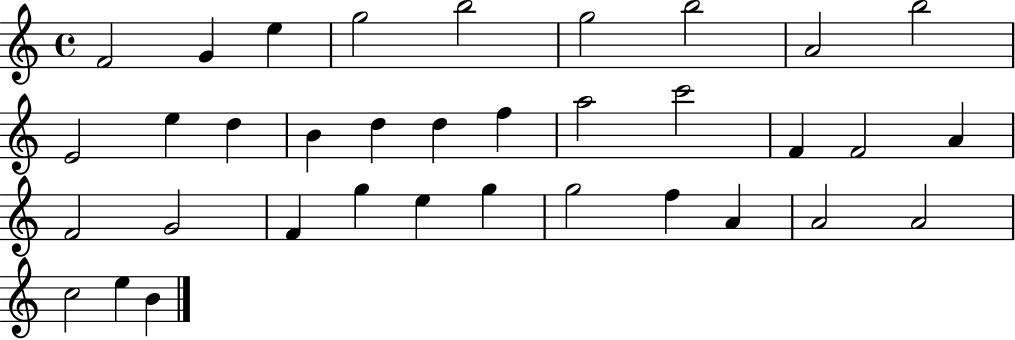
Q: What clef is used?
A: treble